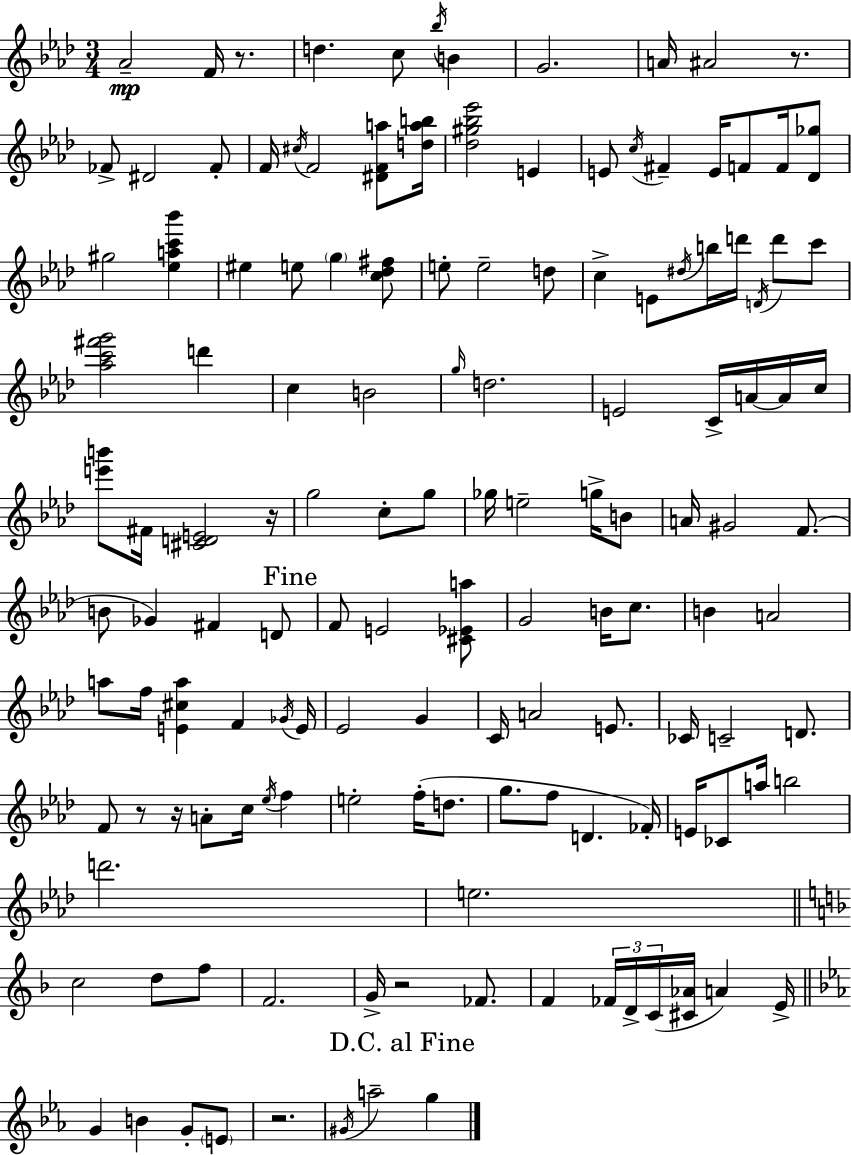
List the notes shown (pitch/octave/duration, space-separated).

Ab4/h F4/s R/e. D5/q. C5/e {Bb5/s} B4/q G4/h. A4/s A#4/h R/e. Fb4/e D#4/h Fb4/e F4/s {C#5/s} F4/h [D#4,F4,A5]/e [D5,A5,B5]/s [Db5,G#5,Bb5,Eb6]/h E4/q E4/e {C5/s} F#4/q E4/s F4/e F4/s [Db4,Gb5]/e G#5/h [Eb5,A5,C6,Bb6]/q E#5/q E5/e G5/q [C5,Db5,F#5]/e E5/e E5/h D5/e C5/q E4/e {D#5/s} B5/s D6/s {D4/s} D6/e C6/e [Ab5,C6,F#6,G6]/h D6/q C5/q B4/h {G5/s} D5/h. E4/h C4/s A4/s A4/s C5/s [E6,B6]/e F#4/s [C#4,D4,E4]/h R/s G5/h C5/e G5/e Gb5/s E5/h G5/s B4/e A4/s G#4/h F4/e. B4/e Gb4/q F#4/q D4/e F4/e E4/h [C#4,Eb4,A5]/e G4/h B4/s C5/e. B4/q A4/h A5/e F5/s [E4,C#5,A5]/q F4/q {Gb4/s} E4/s Eb4/h G4/q C4/s A4/h E4/e. Cb4/s C4/h D4/e. F4/e R/e R/s A4/e C5/s {Eb5/s} F5/q E5/h F5/s D5/e. G5/e. F5/e D4/q. Fb4/s E4/s Cb4/e A5/s B5/h D6/h. E5/h. C5/h D5/e F5/e F4/h. G4/s R/h Fb4/e. F4/q 3(Fb4/s D4/s C4/s) [C#4,Ab4]/s A4/q E4/s G4/q B4/q G4/e E4/e R/h. {G#4/s} A5/h G5/q